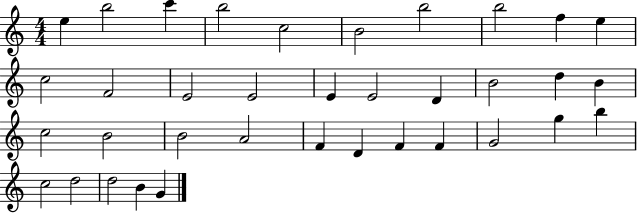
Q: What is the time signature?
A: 4/4